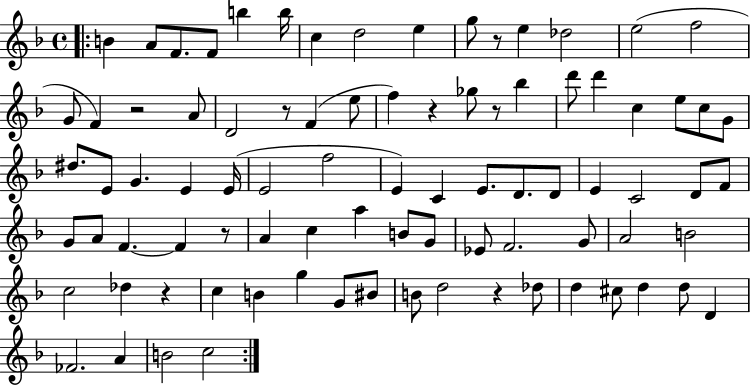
B4/q A4/e F4/e. F4/e B5/q B5/s C5/q D5/h E5/q G5/e R/e E5/q Db5/h E5/h F5/h G4/e F4/q R/h A4/e D4/h R/e F4/q E5/e F5/q R/q Gb5/e R/e Bb5/q D6/e D6/q C5/q E5/e C5/e G4/e D#5/e. E4/e G4/q. E4/q E4/s E4/h F5/h E4/q C4/q E4/e. D4/e. D4/e E4/q C4/h D4/e F4/e G4/e A4/e F4/q. F4/q R/e A4/q C5/q A5/q B4/e G4/e Eb4/e F4/h. G4/e A4/h B4/h C5/h Db5/q R/q C5/q B4/q G5/q G4/e B#4/e B4/e D5/h R/q Db5/e D5/q C#5/e D5/q D5/e D4/q Fb4/h. A4/q B4/h C5/h